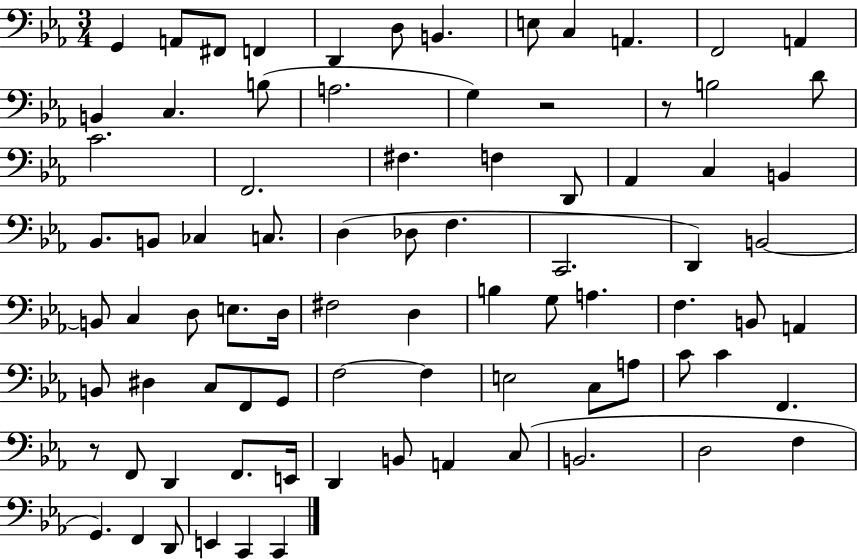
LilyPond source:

{
  \clef bass
  \numericTimeSignature
  \time 3/4
  \key ees \major
  g,4 a,8 fis,8 f,4 | d,4 d8 b,4. | e8 c4 a,4. | f,2 a,4 | \break b,4 c4. b8( | a2. | g4) r2 | r8 b2 d'8 | \break c'2. | f,2. | fis4. f4 d,8 | aes,4 c4 b,4 | \break bes,8. b,8 ces4 c8. | d4( des8 f4. | c,2. | d,4) b,2~ | \break b,8 c4 d8 e8. d16 | fis2 d4 | b4 g8 a4. | f4. b,8 a,4 | \break b,8 dis4 c8 f,8 g,8 | f2~ f4 | e2 c8 a8 | c'8 c'4 f,4. | \break r8 f,8 d,4 f,8. e,16 | d,4 b,8 a,4 c8( | b,2. | d2 f4 | \break g,4.) f,4 d,8 | e,4 c,4 c,4 | \bar "|."
}